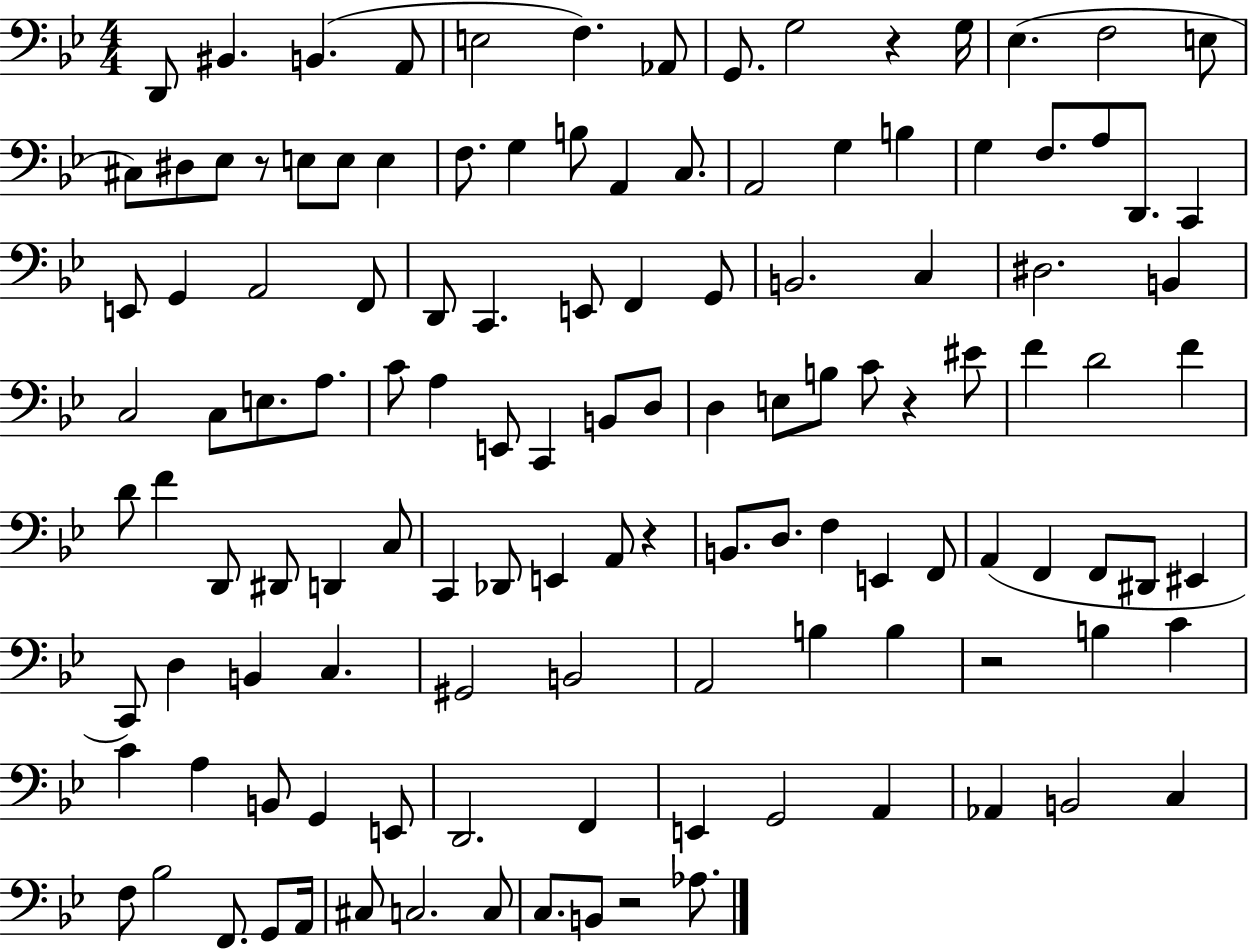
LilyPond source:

{
  \clef bass
  \numericTimeSignature
  \time 4/4
  \key bes \major
  d,8 bis,4. b,4.( a,8 | e2 f4.) aes,8 | g,8. g2 r4 g16 | ees4.( f2 e8 | \break cis8) dis8 ees8 r8 e8 e8 e4 | f8. g4 b8 a,4 c8. | a,2 g4 b4 | g4 f8. a8 d,8. c,4 | \break e,8 g,4 a,2 f,8 | d,8 c,4. e,8 f,4 g,8 | b,2. c4 | dis2. b,4 | \break c2 c8 e8. a8. | c'8 a4 e,8 c,4 b,8 d8 | d4 e8 b8 c'8 r4 eis'8 | f'4 d'2 f'4 | \break d'8 f'4 d,8 dis,8 d,4 c8 | c,4 des,8 e,4 a,8 r4 | b,8. d8. f4 e,4 f,8 | a,4( f,4 f,8 dis,8 eis,4 | \break c,8) d4 b,4 c4. | gis,2 b,2 | a,2 b4 b4 | r2 b4 c'4 | \break c'4 a4 b,8 g,4 e,8 | d,2. f,4 | e,4 g,2 a,4 | aes,4 b,2 c4 | \break f8 bes2 f,8. g,8 a,16 | cis8 c2. c8 | c8. b,8 r2 aes8. | \bar "|."
}